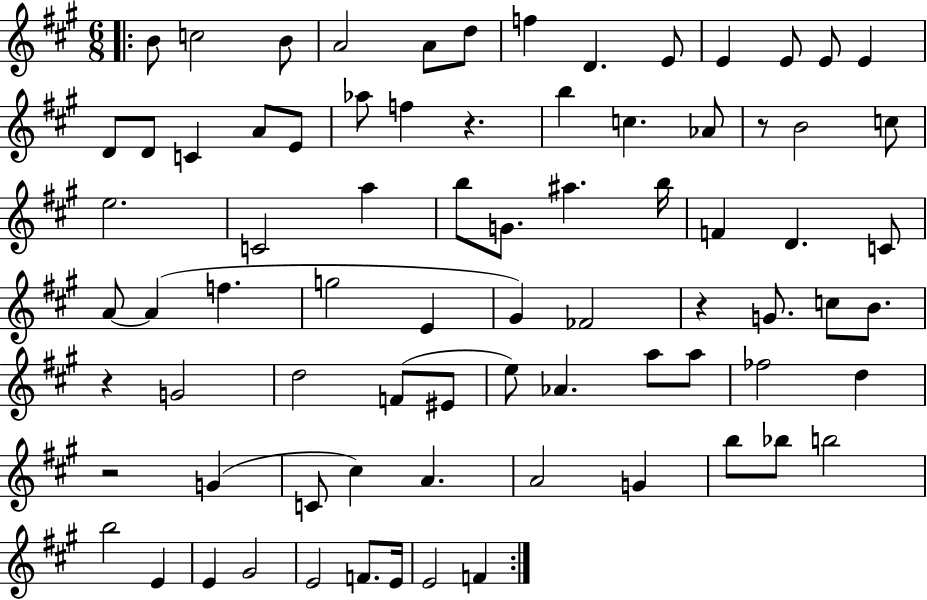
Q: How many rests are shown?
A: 5